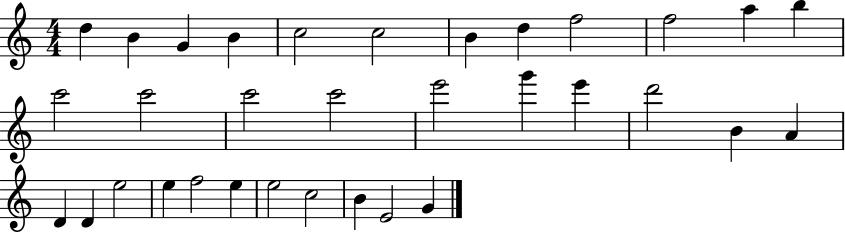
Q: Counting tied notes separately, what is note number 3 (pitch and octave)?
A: G4